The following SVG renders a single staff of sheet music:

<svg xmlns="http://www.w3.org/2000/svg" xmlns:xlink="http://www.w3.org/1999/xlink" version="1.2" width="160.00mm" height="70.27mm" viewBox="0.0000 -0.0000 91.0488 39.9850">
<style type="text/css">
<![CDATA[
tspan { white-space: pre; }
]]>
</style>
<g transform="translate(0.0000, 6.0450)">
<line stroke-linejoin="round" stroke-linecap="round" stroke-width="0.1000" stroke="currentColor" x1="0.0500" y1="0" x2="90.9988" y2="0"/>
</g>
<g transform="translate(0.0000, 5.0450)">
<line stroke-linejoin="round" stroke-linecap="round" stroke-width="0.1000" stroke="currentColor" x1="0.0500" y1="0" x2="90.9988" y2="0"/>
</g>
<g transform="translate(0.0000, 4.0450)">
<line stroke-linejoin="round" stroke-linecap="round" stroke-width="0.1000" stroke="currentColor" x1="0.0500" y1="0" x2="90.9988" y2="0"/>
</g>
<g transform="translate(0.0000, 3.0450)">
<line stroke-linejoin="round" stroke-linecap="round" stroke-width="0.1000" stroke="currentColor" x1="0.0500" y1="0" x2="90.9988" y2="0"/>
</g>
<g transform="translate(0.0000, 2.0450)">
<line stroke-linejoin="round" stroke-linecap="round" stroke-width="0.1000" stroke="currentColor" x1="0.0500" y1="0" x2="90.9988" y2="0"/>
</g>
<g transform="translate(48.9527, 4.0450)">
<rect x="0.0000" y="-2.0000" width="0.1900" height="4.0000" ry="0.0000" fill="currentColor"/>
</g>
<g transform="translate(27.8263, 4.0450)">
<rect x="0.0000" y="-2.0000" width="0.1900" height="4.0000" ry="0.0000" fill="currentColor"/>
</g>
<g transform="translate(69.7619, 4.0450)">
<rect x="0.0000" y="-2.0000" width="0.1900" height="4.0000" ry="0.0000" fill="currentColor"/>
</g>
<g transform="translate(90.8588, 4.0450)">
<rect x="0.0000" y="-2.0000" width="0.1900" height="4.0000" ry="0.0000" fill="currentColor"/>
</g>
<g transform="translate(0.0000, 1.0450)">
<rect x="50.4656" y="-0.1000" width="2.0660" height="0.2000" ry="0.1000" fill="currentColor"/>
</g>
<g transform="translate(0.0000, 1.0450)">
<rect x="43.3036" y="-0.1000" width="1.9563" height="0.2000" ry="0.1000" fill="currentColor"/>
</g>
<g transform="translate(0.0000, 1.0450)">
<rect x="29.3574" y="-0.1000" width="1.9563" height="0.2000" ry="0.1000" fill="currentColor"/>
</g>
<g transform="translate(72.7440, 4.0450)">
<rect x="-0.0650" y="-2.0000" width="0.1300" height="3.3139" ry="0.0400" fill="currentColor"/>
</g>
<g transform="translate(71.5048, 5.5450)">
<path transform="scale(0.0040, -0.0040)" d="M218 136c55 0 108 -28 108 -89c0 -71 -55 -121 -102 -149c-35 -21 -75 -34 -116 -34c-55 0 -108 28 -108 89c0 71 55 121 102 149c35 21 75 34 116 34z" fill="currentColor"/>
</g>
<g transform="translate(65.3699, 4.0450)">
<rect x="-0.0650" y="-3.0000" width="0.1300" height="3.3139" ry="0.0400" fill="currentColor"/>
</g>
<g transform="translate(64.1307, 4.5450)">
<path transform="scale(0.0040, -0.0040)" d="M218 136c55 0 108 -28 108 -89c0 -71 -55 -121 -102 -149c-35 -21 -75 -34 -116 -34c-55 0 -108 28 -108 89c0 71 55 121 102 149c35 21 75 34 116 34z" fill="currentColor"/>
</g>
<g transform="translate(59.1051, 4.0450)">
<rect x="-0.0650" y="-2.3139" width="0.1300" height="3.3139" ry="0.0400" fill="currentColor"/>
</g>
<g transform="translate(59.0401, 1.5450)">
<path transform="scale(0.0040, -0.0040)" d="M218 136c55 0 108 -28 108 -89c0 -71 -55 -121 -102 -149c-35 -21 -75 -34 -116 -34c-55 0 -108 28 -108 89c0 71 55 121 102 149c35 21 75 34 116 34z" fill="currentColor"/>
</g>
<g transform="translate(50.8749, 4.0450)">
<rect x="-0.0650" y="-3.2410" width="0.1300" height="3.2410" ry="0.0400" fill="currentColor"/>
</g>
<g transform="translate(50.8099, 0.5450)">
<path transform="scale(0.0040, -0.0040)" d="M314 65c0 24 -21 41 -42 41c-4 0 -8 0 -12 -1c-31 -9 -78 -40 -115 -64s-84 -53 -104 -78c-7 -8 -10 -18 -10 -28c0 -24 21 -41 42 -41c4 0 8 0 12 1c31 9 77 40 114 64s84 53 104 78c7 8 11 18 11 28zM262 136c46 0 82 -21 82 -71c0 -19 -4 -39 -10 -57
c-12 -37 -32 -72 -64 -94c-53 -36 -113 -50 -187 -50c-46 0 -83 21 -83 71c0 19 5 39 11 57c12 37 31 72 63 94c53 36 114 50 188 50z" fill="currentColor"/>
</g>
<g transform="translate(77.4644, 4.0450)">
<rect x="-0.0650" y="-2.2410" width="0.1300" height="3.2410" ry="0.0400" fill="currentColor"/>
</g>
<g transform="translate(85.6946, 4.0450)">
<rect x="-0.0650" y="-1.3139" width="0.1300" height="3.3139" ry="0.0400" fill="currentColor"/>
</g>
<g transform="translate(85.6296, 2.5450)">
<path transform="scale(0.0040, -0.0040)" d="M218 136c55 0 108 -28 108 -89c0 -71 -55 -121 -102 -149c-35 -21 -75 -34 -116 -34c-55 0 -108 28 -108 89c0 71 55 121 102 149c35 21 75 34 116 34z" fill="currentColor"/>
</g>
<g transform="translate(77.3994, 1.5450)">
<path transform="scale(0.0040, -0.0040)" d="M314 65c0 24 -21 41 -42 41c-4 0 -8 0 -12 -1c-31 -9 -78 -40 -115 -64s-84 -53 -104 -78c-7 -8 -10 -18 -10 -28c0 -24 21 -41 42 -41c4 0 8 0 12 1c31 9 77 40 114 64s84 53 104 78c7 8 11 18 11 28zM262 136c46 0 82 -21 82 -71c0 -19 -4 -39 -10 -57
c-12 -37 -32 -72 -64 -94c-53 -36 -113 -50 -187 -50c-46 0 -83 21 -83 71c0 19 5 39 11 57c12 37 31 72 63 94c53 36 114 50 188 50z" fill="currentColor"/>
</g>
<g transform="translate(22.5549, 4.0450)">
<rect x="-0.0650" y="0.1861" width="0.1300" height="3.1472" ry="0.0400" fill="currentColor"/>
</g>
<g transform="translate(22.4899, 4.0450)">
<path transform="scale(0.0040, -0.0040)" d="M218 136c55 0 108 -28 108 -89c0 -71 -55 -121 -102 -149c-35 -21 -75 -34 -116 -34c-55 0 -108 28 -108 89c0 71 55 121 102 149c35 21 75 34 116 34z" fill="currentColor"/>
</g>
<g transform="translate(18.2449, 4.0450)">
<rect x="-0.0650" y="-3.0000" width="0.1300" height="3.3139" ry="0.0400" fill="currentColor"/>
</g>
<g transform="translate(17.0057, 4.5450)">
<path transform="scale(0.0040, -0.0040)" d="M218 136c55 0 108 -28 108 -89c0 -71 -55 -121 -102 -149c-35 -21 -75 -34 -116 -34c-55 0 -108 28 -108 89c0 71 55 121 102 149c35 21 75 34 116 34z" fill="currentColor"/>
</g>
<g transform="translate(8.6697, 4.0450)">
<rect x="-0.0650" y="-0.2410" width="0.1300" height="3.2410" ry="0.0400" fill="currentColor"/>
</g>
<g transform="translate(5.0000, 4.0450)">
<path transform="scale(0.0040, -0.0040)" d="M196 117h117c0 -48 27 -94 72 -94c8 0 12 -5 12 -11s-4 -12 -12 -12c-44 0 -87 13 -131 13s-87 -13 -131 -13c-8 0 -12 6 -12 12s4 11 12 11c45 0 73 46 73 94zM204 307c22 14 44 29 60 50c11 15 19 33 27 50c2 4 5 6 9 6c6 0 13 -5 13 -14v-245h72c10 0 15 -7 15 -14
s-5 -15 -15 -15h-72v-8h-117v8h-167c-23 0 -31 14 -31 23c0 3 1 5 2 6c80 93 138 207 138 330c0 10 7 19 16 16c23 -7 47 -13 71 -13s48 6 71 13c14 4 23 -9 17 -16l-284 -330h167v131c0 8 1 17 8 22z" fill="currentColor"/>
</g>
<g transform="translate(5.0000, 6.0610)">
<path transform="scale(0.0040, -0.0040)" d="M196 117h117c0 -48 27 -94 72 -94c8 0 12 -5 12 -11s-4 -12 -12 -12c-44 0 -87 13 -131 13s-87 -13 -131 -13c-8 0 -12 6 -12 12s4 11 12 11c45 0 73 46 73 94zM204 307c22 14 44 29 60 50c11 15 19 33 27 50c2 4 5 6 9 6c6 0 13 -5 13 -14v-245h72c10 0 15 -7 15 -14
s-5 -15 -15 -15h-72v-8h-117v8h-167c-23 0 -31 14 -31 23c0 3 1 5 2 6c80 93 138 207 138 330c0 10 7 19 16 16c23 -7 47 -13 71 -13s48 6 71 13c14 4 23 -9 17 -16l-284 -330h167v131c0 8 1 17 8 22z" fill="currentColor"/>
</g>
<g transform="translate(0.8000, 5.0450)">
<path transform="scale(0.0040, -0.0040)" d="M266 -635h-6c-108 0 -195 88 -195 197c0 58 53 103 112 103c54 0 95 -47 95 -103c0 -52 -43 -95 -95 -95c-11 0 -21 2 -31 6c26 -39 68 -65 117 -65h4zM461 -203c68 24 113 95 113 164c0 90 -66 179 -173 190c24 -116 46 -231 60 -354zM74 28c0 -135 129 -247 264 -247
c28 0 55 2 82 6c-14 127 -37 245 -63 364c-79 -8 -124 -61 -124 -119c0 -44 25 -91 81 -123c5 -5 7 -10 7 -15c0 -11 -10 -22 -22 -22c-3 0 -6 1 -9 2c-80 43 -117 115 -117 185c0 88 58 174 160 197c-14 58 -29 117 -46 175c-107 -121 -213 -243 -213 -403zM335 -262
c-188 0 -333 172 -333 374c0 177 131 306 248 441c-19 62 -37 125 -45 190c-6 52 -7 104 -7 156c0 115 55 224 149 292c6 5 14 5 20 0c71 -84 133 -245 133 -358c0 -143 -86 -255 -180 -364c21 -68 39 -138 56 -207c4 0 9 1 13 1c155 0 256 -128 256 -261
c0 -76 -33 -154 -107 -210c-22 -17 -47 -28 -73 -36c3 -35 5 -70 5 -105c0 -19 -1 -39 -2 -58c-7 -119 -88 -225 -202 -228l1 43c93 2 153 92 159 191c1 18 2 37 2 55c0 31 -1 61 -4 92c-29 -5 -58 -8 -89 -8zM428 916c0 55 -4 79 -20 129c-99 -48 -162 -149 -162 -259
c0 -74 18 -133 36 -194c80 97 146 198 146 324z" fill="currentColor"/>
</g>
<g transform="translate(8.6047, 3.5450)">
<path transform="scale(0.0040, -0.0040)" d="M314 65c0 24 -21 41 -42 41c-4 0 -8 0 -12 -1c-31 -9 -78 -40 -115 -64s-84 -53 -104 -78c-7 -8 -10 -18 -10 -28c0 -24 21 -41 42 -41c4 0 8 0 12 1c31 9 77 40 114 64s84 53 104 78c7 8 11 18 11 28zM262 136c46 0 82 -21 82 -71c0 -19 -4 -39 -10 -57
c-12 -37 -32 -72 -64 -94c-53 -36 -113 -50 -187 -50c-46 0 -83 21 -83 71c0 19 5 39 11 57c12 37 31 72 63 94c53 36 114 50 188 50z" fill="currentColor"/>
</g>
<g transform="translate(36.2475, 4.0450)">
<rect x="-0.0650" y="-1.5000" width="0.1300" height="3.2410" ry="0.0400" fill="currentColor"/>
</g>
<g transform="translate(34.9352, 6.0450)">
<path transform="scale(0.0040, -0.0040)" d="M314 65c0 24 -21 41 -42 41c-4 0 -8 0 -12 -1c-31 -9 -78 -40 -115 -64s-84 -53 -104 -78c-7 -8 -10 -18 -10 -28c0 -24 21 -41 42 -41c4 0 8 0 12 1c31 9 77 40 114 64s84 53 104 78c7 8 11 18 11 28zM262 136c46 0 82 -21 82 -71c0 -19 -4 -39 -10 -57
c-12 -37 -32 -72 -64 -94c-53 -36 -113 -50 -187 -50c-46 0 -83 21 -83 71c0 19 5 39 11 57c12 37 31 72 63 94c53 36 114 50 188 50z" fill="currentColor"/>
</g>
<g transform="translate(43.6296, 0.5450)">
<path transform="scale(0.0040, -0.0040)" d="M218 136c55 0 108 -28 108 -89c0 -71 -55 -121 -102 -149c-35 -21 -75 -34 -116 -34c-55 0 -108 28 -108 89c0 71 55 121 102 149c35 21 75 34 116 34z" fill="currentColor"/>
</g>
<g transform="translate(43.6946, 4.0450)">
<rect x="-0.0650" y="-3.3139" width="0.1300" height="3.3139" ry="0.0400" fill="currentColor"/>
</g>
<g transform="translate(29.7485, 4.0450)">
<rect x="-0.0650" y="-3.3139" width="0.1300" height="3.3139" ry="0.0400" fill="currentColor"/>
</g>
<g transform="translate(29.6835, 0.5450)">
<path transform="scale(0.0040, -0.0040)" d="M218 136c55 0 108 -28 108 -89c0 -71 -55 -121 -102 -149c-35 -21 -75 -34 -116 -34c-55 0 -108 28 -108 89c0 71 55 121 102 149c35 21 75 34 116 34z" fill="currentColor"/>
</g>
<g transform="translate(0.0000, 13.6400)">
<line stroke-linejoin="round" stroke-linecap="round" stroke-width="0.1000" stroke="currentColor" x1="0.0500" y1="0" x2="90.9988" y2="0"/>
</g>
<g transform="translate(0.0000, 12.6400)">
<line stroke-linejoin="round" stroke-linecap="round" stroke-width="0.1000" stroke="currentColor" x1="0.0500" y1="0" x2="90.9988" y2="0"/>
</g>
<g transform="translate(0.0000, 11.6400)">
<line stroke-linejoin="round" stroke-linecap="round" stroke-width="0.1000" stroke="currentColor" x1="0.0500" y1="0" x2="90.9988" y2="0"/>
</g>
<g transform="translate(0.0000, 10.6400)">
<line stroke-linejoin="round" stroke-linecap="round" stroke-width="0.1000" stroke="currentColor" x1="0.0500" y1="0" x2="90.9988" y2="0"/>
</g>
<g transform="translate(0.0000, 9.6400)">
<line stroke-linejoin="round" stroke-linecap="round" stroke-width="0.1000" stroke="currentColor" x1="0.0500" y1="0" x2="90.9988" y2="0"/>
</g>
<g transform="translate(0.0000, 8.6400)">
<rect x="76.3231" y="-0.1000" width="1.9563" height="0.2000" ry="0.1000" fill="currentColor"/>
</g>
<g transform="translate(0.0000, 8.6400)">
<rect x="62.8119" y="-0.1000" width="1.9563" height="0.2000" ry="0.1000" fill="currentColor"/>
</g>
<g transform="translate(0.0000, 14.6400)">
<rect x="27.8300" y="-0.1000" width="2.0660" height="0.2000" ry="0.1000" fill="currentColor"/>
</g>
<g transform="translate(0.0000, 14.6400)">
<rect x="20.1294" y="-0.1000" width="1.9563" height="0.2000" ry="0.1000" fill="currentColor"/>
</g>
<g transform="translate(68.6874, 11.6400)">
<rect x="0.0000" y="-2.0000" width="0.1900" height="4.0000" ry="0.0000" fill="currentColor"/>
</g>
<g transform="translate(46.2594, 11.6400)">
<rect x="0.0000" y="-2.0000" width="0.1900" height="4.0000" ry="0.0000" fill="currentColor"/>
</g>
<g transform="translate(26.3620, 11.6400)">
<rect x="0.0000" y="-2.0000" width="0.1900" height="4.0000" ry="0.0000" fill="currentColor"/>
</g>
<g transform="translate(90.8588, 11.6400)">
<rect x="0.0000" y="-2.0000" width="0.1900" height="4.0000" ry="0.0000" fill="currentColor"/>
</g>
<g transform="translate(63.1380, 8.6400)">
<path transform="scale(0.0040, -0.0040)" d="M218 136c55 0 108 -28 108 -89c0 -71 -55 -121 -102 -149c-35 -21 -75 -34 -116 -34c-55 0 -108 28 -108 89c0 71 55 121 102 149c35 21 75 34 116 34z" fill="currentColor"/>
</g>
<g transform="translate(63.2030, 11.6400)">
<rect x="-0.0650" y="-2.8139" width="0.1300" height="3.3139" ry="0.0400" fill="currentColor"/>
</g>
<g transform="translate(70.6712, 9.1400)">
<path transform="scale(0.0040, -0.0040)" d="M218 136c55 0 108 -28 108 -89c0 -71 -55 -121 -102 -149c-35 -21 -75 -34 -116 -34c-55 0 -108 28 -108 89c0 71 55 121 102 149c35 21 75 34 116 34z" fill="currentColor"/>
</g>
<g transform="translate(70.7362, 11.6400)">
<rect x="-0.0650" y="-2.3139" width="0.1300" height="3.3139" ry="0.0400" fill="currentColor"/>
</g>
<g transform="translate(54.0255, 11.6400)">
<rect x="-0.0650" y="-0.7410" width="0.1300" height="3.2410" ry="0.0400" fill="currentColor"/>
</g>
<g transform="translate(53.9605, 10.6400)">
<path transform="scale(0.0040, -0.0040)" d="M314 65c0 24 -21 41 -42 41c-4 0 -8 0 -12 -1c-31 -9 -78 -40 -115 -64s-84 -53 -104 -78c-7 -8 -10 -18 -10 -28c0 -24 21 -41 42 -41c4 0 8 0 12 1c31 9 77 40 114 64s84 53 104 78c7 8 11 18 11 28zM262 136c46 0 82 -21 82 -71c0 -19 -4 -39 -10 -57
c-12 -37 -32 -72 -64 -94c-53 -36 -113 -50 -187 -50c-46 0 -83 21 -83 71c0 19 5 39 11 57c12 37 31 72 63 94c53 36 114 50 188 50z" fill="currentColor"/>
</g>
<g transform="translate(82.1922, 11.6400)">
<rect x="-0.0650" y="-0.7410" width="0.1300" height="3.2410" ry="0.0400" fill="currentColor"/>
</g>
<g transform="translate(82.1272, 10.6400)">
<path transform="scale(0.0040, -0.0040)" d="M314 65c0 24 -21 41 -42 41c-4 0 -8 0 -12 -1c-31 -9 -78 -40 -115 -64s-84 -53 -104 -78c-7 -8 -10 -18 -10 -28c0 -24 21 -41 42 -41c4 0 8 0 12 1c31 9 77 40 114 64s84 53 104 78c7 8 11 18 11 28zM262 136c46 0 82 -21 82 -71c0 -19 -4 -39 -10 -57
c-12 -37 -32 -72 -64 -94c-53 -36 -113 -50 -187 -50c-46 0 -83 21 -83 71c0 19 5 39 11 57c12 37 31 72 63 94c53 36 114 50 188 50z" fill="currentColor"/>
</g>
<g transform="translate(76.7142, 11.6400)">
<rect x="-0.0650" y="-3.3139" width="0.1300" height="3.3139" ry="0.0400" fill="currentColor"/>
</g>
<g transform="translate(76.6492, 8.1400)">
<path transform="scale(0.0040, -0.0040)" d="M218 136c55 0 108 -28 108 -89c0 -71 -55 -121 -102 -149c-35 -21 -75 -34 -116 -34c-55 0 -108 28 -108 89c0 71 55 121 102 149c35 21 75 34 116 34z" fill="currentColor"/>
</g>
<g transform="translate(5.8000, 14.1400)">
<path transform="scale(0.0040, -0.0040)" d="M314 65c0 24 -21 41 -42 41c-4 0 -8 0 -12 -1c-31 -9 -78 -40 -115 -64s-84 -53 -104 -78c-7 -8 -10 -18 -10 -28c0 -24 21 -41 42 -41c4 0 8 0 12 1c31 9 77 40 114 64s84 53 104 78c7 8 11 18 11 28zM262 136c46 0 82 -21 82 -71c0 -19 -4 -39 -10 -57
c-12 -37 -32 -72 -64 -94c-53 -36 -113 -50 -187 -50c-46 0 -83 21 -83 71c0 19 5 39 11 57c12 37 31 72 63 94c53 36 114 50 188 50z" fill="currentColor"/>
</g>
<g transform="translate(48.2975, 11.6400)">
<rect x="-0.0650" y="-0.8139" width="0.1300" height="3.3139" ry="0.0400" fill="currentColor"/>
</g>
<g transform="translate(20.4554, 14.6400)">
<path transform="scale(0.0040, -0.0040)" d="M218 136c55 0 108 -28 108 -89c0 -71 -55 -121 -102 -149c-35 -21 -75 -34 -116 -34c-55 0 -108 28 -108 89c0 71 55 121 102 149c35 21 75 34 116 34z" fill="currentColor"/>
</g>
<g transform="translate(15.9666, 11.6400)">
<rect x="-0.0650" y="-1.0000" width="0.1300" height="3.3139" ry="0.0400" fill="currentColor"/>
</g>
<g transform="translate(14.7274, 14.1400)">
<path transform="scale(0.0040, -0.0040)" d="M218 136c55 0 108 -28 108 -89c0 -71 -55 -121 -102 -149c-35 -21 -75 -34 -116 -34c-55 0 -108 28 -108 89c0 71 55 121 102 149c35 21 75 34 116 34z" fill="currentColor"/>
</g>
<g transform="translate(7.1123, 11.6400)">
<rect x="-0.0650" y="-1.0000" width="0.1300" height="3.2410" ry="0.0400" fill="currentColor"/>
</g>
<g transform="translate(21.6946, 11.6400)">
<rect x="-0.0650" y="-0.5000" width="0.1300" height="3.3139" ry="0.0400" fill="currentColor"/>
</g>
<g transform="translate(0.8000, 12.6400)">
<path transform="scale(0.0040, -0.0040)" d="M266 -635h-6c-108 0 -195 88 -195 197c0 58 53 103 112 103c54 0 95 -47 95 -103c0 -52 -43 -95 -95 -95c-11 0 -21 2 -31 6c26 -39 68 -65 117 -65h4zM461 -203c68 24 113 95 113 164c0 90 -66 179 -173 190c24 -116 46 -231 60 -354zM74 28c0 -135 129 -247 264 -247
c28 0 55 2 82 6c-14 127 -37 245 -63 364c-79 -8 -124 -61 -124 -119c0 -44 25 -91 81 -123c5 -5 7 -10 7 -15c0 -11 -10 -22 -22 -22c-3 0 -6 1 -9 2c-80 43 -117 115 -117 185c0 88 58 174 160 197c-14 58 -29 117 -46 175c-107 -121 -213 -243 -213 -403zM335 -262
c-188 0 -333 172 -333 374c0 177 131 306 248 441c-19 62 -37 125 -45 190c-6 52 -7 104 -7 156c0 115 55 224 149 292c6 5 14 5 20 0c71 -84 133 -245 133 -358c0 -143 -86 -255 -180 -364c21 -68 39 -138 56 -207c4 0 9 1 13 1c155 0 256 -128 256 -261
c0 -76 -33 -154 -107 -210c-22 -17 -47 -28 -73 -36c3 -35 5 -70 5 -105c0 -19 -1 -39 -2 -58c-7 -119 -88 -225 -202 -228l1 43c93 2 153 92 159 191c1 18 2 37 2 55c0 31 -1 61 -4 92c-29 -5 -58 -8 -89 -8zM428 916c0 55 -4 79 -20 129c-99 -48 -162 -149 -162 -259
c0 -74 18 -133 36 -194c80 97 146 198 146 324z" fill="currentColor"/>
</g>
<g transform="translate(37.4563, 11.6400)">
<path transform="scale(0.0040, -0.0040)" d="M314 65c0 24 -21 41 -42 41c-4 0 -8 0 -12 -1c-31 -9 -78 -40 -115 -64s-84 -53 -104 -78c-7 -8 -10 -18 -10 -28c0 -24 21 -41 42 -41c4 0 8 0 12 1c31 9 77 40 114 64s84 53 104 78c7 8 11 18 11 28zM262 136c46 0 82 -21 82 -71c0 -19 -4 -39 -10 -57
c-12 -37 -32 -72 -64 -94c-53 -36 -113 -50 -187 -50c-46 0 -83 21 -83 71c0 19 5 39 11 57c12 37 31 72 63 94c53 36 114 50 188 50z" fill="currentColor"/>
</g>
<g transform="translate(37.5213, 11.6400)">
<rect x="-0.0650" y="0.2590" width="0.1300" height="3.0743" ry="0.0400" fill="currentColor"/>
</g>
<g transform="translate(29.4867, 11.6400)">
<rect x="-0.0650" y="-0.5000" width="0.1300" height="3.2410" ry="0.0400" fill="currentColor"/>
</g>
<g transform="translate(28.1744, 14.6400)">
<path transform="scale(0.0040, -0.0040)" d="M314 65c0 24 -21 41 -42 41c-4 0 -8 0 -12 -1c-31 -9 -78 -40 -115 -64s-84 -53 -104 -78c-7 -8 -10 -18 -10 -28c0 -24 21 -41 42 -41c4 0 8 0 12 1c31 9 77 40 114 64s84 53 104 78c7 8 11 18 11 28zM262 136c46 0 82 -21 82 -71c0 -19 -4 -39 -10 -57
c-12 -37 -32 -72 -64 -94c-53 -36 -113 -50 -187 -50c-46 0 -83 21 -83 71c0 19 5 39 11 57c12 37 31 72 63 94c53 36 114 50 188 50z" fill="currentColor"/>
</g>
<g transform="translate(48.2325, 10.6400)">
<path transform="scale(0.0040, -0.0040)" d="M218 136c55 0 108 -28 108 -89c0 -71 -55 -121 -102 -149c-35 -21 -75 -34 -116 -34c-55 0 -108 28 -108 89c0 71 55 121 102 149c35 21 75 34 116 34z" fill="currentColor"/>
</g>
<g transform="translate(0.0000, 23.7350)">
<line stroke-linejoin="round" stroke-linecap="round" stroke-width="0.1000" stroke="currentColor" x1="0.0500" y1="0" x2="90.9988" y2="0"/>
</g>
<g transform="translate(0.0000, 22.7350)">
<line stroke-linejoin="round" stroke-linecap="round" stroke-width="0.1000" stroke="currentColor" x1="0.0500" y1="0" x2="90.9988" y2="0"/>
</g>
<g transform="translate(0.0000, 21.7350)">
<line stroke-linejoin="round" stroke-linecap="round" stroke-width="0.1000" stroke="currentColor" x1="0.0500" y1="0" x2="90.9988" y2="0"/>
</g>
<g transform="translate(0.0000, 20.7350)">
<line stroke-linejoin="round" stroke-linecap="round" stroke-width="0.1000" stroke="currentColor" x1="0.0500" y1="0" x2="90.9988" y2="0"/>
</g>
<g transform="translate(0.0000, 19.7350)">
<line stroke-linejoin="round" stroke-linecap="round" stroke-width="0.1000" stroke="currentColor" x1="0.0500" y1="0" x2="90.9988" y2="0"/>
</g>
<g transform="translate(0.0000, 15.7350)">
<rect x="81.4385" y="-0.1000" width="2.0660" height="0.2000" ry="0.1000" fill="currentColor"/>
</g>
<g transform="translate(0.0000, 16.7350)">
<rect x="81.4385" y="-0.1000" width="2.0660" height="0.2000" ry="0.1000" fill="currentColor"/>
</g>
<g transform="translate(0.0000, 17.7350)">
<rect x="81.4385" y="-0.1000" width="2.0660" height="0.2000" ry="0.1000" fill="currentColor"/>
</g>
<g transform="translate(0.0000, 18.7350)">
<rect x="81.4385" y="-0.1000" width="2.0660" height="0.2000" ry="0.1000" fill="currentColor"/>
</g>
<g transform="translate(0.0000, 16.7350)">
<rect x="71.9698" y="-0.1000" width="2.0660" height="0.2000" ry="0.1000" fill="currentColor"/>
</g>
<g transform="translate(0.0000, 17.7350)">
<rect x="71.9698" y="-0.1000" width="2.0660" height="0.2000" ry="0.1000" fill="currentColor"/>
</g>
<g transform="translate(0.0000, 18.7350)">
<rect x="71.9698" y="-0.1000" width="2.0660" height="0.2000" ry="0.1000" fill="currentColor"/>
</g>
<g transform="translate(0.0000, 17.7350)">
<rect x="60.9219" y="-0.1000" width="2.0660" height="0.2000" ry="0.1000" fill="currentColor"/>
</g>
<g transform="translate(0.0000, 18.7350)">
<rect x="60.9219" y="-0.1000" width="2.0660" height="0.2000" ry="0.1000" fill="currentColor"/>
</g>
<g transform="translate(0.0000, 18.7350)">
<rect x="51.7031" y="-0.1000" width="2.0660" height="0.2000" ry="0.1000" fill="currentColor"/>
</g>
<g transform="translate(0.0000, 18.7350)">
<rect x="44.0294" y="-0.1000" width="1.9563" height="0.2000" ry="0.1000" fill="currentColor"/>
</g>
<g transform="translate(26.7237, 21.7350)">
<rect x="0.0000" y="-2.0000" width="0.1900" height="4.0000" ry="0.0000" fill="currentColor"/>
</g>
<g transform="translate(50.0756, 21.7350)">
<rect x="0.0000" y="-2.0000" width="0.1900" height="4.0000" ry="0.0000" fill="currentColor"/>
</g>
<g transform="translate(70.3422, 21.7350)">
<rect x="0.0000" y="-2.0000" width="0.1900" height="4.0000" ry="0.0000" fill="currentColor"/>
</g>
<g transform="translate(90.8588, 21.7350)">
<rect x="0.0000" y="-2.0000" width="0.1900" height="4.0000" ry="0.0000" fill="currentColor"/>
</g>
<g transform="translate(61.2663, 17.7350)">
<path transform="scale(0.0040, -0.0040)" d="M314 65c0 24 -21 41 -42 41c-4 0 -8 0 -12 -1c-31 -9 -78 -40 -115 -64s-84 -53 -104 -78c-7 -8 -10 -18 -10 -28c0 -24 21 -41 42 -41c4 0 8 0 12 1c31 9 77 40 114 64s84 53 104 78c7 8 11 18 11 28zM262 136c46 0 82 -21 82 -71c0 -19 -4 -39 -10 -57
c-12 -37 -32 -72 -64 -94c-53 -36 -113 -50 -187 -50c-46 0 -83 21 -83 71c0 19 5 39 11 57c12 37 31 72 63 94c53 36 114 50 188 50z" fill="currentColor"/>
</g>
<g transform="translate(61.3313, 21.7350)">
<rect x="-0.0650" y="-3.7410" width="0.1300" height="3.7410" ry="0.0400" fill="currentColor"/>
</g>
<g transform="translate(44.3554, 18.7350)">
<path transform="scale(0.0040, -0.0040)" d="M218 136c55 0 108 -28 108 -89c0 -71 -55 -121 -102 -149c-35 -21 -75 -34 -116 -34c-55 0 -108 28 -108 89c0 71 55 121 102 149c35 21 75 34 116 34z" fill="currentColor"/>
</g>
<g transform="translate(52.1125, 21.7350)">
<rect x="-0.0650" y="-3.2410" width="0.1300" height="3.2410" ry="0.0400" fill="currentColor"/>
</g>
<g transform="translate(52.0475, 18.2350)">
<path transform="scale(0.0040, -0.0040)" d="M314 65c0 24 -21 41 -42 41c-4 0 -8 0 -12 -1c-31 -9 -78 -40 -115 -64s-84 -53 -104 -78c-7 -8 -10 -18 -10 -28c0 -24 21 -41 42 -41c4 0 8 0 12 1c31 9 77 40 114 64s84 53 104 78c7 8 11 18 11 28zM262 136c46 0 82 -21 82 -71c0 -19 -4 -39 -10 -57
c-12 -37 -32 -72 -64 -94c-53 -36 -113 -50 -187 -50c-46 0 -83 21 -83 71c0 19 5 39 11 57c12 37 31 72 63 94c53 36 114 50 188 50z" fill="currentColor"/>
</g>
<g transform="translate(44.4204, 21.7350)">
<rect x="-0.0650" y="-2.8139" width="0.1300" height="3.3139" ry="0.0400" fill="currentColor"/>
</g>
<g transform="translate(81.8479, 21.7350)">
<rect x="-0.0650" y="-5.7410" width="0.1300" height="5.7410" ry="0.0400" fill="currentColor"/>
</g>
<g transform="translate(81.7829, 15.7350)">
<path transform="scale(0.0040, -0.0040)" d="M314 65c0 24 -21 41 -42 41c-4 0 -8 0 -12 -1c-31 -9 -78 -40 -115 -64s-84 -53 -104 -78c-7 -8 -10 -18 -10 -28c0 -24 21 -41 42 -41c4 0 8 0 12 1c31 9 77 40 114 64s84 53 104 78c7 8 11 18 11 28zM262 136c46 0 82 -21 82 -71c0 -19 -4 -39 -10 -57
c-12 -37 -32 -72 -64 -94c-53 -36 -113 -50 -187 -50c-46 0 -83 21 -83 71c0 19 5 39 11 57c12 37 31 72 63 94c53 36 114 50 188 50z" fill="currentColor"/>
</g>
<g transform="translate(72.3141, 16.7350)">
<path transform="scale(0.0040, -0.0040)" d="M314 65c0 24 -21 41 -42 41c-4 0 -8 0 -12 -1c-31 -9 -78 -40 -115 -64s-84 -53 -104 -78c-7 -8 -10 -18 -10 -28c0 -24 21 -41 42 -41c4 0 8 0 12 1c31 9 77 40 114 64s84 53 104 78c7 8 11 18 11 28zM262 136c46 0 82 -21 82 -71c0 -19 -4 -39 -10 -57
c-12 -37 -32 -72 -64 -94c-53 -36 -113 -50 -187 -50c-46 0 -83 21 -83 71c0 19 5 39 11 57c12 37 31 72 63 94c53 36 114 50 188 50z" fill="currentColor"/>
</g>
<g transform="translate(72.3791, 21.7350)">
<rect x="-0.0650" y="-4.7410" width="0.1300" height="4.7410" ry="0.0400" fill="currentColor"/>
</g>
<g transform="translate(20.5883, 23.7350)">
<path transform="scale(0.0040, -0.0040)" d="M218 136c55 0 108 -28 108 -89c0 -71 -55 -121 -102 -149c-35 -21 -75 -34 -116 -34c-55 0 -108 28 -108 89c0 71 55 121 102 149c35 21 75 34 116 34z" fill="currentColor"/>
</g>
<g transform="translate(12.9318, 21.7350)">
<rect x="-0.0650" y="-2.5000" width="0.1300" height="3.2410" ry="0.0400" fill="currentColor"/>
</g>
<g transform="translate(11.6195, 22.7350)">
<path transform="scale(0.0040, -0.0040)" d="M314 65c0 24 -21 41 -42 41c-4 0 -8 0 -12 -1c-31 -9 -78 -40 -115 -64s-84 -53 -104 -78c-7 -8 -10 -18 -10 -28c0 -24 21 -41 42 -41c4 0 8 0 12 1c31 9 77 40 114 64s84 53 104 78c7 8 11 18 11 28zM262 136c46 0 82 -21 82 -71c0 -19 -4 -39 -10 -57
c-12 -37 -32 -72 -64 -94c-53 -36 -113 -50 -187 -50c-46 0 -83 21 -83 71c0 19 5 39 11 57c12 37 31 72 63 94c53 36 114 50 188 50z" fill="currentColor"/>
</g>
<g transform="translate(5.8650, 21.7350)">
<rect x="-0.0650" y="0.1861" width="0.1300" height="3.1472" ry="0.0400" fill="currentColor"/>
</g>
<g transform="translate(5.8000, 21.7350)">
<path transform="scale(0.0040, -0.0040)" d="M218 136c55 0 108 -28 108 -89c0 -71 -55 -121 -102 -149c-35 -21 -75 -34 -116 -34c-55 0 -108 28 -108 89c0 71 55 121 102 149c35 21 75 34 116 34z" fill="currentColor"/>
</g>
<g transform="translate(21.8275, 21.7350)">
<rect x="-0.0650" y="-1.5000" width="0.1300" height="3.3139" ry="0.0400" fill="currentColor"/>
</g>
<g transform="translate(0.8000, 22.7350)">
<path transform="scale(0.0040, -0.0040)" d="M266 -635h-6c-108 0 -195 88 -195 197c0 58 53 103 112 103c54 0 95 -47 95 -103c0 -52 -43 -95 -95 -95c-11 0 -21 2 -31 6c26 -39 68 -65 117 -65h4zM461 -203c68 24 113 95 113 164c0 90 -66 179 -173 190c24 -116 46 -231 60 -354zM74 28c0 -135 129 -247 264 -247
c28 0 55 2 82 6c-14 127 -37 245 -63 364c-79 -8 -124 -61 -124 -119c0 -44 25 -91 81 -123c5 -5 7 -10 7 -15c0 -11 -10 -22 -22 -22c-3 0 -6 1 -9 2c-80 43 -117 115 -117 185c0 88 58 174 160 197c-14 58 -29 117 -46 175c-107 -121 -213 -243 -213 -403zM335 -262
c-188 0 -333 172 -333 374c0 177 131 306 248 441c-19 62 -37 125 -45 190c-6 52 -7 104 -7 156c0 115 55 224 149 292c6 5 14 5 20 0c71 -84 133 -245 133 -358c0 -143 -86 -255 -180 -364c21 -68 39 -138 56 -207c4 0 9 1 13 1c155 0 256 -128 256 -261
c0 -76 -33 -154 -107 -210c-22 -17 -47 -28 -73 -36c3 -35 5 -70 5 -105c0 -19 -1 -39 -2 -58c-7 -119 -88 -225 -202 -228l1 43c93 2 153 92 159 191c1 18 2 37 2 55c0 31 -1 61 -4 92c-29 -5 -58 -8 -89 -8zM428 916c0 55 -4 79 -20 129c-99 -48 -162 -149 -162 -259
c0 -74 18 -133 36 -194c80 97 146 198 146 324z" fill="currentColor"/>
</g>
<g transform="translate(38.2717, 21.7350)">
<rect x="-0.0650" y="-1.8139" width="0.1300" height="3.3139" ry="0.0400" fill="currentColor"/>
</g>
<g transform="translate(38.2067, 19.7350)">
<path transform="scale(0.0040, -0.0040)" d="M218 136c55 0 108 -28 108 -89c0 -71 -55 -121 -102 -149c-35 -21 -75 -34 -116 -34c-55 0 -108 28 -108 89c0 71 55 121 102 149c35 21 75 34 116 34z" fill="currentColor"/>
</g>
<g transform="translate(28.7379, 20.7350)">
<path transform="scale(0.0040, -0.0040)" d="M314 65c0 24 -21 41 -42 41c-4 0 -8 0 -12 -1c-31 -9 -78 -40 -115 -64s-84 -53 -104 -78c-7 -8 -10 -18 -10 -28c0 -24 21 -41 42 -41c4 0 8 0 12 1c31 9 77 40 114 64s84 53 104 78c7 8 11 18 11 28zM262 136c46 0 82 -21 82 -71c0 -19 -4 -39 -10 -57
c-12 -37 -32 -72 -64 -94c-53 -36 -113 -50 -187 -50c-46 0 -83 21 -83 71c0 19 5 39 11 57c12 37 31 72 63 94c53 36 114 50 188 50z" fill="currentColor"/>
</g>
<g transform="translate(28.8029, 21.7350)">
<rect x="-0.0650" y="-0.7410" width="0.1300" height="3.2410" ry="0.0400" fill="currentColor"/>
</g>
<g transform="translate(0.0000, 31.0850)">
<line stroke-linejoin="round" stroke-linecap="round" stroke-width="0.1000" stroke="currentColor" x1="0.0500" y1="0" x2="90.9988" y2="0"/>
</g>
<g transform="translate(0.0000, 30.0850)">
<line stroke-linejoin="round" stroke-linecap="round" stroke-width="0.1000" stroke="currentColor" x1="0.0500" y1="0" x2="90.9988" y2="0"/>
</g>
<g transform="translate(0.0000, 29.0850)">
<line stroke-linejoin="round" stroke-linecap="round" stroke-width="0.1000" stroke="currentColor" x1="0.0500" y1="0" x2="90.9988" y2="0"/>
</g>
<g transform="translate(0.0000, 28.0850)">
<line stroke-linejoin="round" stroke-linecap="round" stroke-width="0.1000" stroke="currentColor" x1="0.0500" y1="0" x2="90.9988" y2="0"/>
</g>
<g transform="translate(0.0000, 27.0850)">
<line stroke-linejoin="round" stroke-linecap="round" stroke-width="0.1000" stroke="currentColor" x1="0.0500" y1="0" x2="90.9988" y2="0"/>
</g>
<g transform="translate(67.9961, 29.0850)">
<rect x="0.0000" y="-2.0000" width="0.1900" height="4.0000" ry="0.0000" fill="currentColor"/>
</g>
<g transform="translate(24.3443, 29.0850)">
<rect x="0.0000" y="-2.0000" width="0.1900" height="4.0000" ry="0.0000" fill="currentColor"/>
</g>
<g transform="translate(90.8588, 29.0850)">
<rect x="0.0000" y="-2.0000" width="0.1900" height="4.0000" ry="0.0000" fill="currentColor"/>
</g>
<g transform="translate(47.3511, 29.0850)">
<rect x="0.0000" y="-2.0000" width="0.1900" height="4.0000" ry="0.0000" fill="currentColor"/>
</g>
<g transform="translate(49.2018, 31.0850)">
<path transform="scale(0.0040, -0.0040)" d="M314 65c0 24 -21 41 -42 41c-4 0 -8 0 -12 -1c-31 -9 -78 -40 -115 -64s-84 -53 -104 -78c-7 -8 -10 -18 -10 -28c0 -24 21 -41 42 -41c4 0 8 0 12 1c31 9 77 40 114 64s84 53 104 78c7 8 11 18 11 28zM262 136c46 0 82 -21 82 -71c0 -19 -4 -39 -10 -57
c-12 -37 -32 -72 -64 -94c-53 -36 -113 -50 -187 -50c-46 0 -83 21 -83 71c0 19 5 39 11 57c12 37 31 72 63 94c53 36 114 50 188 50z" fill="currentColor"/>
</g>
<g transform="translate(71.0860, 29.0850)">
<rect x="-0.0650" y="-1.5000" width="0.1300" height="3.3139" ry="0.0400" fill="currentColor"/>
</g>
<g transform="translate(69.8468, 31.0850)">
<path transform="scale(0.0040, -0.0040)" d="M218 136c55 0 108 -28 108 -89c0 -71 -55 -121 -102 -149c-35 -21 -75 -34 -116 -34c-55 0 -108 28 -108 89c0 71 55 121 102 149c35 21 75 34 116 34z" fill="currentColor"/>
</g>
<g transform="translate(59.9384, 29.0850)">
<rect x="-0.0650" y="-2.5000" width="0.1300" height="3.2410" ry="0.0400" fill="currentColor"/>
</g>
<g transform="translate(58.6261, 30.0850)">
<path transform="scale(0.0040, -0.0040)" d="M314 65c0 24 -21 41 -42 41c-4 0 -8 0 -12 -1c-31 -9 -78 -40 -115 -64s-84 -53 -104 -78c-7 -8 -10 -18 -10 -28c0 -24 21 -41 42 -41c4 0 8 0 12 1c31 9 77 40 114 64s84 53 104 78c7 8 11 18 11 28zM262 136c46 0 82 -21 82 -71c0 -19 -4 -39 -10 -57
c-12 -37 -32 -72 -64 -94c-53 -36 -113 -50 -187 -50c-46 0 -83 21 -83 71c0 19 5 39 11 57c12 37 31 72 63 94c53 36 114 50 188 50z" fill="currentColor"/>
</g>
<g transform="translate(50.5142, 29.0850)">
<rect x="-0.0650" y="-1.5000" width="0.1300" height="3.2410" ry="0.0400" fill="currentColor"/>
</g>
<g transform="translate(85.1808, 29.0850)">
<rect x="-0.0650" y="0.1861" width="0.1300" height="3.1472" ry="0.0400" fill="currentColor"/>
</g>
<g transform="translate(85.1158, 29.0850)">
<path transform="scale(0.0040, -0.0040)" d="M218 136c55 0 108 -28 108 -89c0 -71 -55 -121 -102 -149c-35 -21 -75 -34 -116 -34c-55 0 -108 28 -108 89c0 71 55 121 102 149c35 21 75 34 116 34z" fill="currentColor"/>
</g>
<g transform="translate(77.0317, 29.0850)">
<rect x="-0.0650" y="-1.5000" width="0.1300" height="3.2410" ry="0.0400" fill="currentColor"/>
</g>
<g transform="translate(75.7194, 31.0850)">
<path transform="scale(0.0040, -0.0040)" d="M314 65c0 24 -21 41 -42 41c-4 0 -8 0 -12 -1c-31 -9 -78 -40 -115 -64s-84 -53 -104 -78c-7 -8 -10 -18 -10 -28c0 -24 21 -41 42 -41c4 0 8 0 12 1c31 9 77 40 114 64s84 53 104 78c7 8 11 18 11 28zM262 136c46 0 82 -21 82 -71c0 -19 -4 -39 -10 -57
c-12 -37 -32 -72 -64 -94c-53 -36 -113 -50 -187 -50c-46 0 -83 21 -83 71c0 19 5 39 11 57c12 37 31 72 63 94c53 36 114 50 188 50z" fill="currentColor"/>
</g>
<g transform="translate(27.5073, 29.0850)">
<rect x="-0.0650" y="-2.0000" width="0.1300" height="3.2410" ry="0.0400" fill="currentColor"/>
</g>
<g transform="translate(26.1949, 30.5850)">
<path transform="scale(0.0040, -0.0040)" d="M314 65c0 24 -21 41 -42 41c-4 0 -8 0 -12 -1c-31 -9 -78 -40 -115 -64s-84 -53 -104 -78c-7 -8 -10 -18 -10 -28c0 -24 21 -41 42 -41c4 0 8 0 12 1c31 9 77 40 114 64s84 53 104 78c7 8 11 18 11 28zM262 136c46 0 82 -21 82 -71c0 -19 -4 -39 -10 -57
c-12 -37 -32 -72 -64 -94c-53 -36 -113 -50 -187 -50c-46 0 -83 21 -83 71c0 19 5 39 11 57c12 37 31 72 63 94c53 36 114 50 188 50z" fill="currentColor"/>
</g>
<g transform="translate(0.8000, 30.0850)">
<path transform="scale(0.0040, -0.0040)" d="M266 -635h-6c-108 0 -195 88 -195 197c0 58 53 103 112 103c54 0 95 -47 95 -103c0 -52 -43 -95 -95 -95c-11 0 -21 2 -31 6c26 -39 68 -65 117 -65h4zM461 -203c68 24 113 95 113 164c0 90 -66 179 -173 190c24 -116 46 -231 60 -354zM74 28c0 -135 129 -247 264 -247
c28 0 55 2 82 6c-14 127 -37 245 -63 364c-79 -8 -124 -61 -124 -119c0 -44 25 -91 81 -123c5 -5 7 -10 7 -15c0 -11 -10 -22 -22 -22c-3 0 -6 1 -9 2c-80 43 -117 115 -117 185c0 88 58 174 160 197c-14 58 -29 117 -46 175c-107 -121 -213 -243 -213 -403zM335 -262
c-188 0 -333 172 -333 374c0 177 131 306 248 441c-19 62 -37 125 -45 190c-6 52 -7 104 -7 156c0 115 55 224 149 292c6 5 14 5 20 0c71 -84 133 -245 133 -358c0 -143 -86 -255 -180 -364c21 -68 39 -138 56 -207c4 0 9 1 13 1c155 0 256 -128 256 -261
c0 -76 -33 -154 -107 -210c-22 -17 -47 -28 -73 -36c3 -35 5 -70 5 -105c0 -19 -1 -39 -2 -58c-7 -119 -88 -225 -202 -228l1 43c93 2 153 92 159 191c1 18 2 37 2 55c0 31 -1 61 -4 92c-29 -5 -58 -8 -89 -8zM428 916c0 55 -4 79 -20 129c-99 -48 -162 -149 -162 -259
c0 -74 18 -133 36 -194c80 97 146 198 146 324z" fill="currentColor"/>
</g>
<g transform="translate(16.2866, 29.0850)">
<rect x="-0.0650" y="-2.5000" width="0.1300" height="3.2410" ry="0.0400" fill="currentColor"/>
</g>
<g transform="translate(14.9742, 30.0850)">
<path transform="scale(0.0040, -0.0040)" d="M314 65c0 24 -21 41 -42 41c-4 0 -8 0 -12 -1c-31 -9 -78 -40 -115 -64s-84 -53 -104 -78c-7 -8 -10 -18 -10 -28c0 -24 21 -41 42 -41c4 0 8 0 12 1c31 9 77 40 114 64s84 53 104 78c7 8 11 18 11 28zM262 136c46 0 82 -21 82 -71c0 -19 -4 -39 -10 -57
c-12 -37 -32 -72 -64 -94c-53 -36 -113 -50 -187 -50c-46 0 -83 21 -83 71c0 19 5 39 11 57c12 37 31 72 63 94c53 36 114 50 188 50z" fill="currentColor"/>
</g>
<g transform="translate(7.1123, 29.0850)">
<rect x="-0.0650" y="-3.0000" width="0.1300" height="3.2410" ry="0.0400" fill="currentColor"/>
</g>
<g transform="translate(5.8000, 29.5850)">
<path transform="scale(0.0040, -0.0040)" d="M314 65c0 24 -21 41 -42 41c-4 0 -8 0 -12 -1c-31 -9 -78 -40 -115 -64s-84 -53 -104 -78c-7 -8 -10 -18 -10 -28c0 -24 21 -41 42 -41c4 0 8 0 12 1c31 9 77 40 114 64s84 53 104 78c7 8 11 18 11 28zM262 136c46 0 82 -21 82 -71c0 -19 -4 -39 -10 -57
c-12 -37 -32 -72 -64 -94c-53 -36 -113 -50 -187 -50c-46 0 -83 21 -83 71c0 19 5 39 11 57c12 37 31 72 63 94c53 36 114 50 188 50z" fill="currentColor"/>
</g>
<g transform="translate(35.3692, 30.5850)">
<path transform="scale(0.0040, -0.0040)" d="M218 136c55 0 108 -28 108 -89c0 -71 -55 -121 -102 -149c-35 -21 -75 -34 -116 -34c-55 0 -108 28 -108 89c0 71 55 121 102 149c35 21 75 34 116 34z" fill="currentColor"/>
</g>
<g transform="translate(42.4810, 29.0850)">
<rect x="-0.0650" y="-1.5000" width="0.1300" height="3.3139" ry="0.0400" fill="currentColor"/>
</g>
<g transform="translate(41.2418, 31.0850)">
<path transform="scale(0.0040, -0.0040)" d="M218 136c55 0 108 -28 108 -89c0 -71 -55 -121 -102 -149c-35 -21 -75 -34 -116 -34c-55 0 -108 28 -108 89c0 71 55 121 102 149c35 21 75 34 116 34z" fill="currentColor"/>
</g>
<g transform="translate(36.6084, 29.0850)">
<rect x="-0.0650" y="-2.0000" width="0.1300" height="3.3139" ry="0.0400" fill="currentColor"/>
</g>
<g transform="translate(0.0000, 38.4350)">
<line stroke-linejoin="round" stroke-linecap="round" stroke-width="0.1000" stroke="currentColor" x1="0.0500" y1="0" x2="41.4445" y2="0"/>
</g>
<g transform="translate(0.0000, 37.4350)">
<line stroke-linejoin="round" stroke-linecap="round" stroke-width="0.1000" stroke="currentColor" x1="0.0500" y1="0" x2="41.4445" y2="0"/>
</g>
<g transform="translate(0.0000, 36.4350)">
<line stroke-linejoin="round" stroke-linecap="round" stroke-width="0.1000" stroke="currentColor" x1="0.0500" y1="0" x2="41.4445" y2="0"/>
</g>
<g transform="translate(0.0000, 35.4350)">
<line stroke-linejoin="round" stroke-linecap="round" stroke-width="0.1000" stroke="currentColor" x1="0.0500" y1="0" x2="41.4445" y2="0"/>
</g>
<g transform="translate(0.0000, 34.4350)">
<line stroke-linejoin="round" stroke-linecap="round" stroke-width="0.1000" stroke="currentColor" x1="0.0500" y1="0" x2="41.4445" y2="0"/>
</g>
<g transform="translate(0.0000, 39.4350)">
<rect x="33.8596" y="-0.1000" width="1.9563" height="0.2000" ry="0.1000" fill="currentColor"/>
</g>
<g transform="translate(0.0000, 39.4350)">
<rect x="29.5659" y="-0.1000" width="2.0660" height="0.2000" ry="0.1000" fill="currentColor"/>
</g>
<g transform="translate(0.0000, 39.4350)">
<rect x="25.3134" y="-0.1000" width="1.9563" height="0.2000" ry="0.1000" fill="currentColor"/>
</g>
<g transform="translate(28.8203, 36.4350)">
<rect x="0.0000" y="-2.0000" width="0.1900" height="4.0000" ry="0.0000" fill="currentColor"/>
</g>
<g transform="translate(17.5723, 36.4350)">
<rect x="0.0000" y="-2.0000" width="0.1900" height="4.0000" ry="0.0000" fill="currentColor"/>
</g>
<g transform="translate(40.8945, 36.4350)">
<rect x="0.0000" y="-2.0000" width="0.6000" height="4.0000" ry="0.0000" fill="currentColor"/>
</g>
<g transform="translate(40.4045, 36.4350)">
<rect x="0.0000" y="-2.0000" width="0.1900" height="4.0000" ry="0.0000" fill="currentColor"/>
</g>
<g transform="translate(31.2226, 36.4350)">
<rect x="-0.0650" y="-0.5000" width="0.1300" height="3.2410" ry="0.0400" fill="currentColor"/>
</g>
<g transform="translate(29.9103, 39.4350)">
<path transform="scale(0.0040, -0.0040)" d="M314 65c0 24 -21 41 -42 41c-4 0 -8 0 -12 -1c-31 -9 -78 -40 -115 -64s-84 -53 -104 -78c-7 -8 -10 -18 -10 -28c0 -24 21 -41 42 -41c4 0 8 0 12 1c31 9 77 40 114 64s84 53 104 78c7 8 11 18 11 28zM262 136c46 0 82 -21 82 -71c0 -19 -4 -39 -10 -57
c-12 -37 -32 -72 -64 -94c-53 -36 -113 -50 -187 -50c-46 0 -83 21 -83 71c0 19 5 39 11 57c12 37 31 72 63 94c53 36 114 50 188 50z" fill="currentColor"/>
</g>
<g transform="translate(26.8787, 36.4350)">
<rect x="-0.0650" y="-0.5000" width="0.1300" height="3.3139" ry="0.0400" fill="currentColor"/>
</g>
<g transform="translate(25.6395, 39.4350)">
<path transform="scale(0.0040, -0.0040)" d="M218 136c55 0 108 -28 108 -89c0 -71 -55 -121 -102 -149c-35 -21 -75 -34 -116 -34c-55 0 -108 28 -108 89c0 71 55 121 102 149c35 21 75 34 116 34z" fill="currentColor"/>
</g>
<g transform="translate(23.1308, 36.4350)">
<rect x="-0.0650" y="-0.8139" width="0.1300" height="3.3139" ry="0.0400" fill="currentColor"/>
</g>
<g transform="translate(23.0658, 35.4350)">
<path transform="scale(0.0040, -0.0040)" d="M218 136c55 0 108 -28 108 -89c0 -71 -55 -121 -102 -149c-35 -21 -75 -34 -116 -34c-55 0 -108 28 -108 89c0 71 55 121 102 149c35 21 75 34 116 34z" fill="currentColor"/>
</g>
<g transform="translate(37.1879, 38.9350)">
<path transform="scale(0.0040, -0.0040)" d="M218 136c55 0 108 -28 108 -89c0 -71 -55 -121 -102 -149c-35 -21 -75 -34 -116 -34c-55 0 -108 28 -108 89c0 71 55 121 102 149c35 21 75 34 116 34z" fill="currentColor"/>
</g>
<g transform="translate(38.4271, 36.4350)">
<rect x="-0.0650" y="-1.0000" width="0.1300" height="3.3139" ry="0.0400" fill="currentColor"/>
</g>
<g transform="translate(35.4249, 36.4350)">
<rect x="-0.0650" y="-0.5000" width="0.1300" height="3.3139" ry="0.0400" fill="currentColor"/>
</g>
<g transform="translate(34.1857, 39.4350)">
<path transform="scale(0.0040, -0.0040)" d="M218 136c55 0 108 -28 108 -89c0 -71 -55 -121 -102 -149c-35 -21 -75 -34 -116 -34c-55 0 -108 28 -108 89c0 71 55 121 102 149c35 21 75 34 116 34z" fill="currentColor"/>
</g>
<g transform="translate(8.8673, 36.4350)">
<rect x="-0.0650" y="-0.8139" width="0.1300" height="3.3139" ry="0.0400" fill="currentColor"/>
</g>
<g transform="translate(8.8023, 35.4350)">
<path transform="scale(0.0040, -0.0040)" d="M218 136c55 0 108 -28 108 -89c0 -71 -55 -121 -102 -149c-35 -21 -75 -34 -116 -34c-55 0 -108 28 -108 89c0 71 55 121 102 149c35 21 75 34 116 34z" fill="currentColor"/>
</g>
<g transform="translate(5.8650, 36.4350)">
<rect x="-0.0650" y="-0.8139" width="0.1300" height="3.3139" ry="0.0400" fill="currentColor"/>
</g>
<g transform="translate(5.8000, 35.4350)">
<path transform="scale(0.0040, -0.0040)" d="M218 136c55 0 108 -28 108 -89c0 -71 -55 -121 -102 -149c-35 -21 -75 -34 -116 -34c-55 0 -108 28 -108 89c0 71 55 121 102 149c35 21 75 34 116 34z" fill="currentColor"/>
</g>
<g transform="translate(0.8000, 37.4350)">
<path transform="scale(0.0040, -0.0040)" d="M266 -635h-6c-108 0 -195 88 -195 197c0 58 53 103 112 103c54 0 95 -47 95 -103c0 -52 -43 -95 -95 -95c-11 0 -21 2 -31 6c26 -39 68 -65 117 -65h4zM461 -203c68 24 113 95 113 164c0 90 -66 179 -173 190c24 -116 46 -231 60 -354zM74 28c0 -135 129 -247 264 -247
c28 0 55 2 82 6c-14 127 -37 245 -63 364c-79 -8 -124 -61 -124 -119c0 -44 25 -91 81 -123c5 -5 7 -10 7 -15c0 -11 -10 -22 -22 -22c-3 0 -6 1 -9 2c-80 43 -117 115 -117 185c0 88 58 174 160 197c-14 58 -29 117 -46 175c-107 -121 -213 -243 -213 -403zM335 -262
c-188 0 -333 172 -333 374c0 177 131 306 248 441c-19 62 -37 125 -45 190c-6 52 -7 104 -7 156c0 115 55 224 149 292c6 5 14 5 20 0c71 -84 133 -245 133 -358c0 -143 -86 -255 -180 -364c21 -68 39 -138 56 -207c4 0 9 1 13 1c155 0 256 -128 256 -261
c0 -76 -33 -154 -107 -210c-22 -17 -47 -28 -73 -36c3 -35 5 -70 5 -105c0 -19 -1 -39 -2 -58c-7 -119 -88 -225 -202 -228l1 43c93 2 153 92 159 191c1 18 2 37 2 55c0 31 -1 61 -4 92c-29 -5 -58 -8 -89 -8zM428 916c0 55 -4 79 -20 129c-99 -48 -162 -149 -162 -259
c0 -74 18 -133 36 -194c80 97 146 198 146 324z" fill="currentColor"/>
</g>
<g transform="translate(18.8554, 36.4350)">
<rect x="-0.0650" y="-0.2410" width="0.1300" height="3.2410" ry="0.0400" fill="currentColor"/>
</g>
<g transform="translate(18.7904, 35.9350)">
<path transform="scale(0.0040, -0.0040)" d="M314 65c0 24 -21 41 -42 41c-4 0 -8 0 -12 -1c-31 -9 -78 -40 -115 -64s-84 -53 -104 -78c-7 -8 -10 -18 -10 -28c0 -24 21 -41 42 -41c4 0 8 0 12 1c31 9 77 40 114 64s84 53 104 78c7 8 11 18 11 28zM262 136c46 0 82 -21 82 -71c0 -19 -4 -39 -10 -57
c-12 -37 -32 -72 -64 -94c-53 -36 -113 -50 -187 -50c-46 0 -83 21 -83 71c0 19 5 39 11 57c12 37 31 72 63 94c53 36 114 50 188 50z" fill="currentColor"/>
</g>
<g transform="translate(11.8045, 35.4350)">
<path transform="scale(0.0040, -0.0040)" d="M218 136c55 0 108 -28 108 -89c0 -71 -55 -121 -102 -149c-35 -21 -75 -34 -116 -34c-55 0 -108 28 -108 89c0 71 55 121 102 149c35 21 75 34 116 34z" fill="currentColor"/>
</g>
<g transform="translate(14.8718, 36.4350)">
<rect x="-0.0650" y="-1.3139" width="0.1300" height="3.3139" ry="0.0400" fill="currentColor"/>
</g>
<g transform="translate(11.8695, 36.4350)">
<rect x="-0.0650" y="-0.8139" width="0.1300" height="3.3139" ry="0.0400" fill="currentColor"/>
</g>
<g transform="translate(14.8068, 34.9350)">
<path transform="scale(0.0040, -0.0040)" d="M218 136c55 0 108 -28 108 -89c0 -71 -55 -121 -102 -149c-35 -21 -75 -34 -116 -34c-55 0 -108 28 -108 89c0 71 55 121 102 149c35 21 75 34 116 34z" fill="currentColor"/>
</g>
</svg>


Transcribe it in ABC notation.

X:1
T:
M:4/4
L:1/8
K:C
c4 A2 B2 | b2 E4 b2 | b4 g2 A2 | F2 g4 e2 |
D4 D2 C2 | C4 B4 | d2 d4 a2 | g2 b2 d4 |
B2 G4 E2 | d4 f2 a2 | b4 c'4 | e'4 g'4 |
A4 G4 | F4 F2 E2 | E4 G4 | E2 E4 B2 |
d2 d2 d2 e2 | c4 d2 C2 | C4 C2 D2 |]